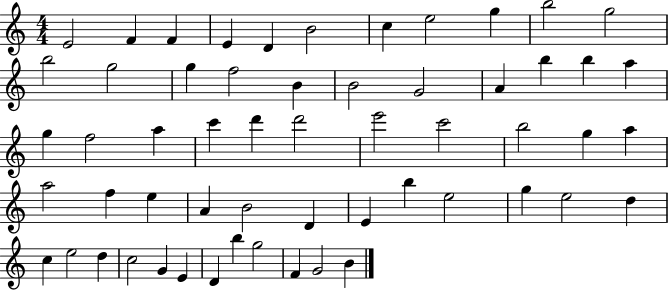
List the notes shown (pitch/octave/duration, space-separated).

E4/h F4/q F4/q E4/q D4/q B4/h C5/q E5/h G5/q B5/h G5/h B5/h G5/h G5/q F5/h B4/q B4/h G4/h A4/q B5/q B5/q A5/q G5/q F5/h A5/q C6/q D6/q D6/h E6/h C6/h B5/h G5/q A5/q A5/h F5/q E5/q A4/q B4/h D4/q E4/q B5/q E5/h G5/q E5/h D5/q C5/q E5/h D5/q C5/h G4/q E4/q D4/q B5/q G5/h F4/q G4/h B4/q